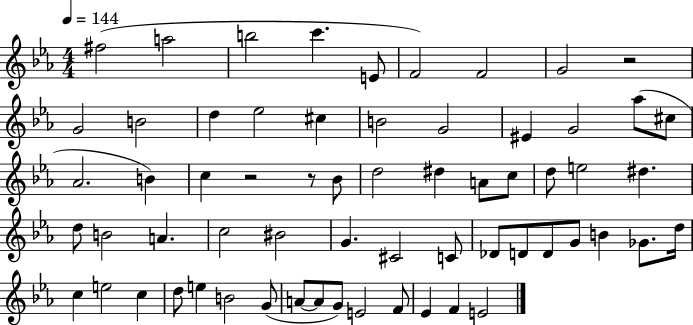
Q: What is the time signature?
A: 4/4